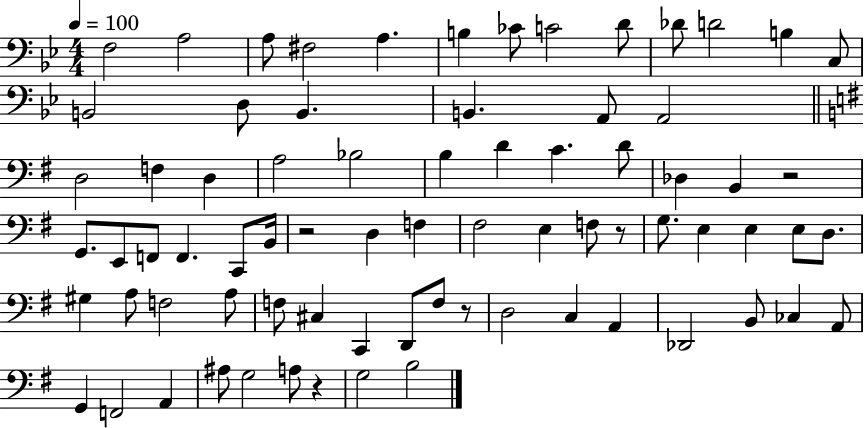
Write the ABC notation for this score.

X:1
T:
M:4/4
L:1/8
Q:1/4=100
K:Bb clef=bass
F,4 A,4 | A, ^F,4 A,3 | =B,2 _C =C4 D | _D =D4 =B,2 C, |
=B,,4 D, =B,,3 | =B,,3 A,, A,,4 ||
K:G clef=bass
D,4 =F,2 D,2 | A,4 _B,4 | B,2 D2 C3 D | _D,2 B,,2 z4 |
G,,3/2 E,, =F,, =F,,3 C,, B,,/2 | z4 D,2 =F,2 | F,4 E,2 =F, z | G,3/2 E,2 E,2 E, D,3/2 |
^G,2 A, =F,4 A, | =F, ^C,2 =C,,2 D,, =F, z | D,4 C,2 A,,2 | _D,,4 B,, _C,2 A,, |
G,,2 =F,,4 A,,2 | ^A, G,4 =A, z2 | G,4 B,4 |]